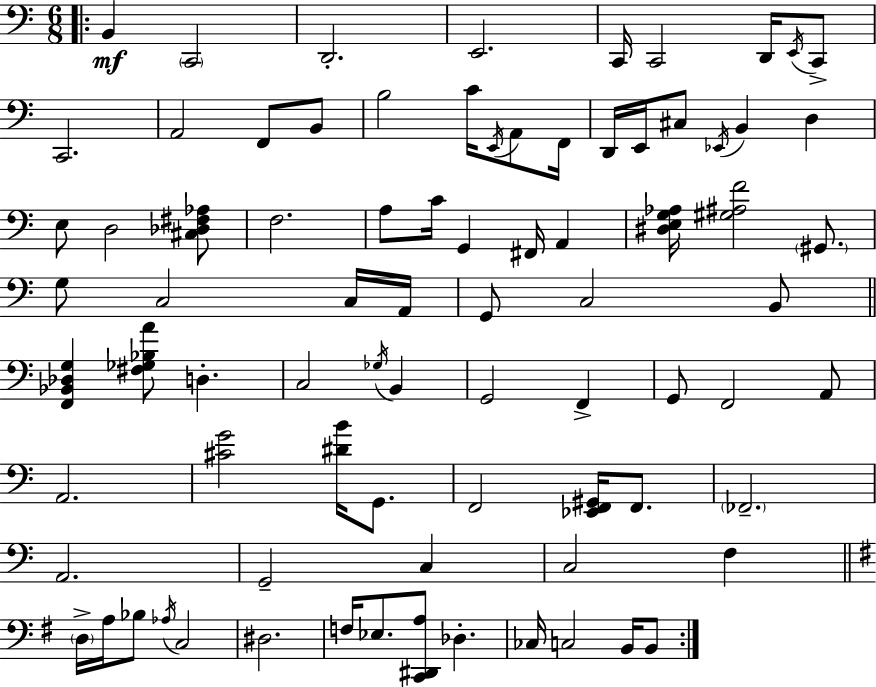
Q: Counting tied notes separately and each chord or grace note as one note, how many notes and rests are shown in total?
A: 81